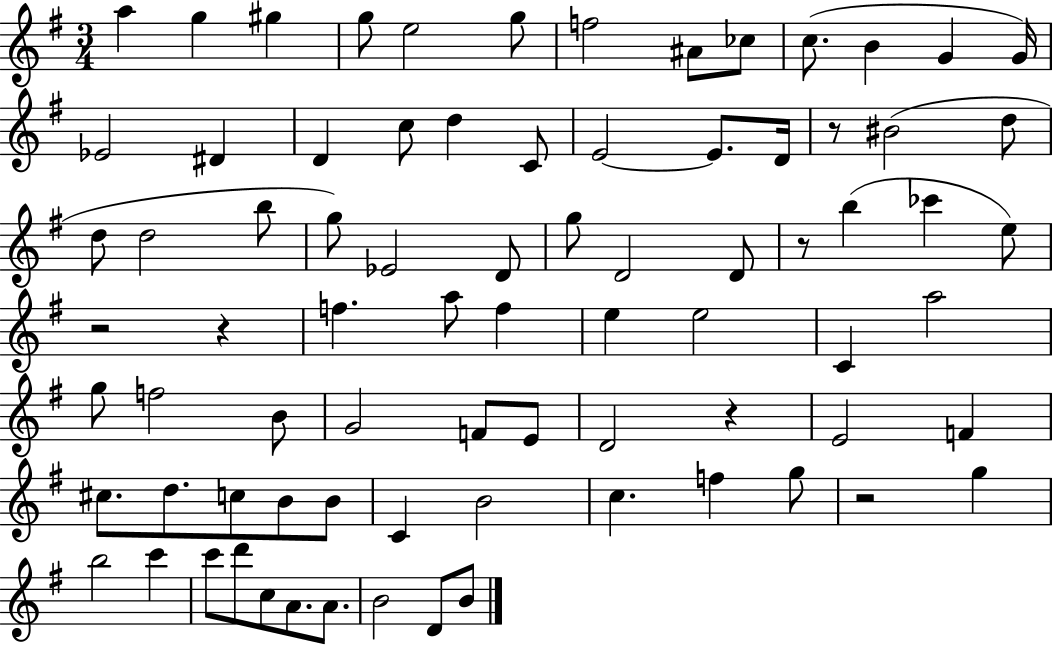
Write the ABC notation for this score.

X:1
T:
M:3/4
L:1/8
K:G
a2 g2 ^g2 | g e4 g | =f4 ^A _c | (c3/2 B2 G2 G/2) |
_E4 ^D2 | D2 c d2 C | E4- E3/2 D/2 | z (^B4 d |
d d4 b | g) _E4 D | g D4 D | z (b2 _c'2 e) |
z4 z2 | =f3 a =f2 | e2 e4 | C2 a4 |
g =f4 B | G4 =F E | D4 z2 | E4 =F2 |
^c3/2 d3/2 =c B B | C2 B4 | c3 =f2 g | z4 g2 |
b4 c'2 | c' d' c A3/2 A3/2 | B4 D B |]